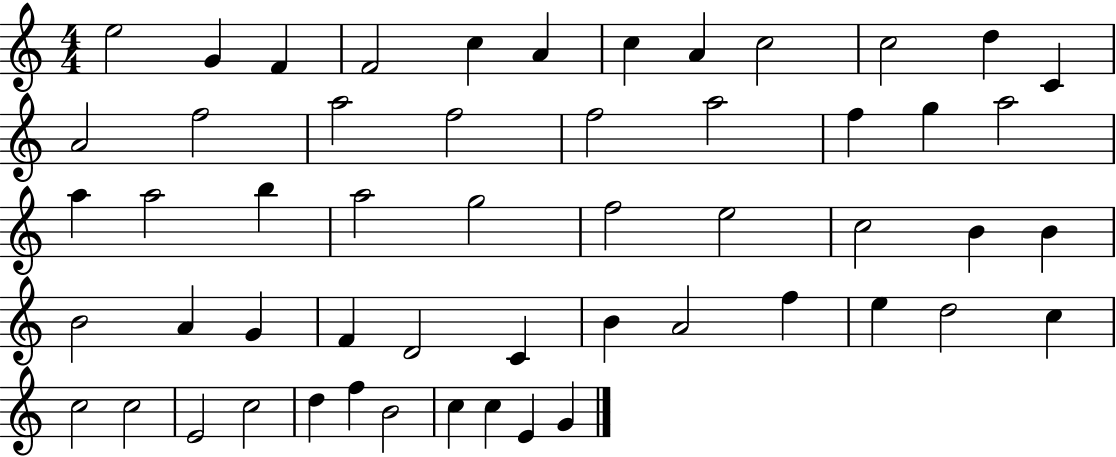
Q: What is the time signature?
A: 4/4